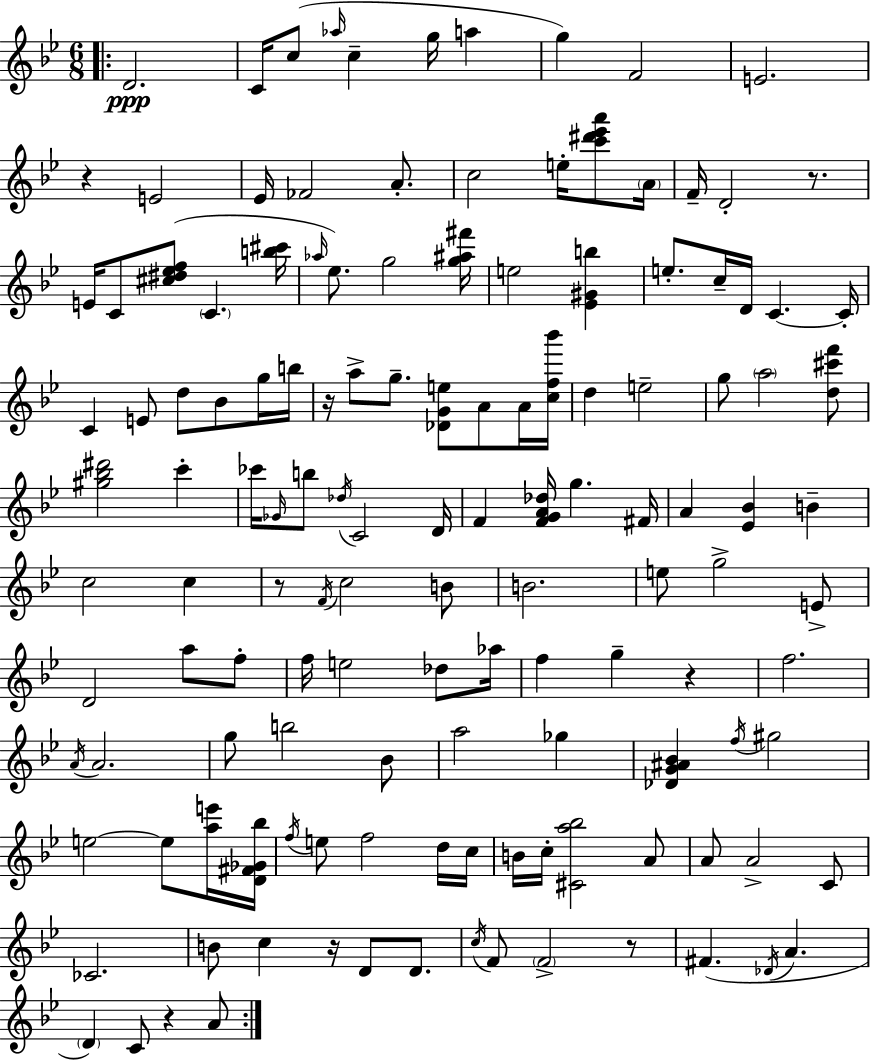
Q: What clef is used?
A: treble